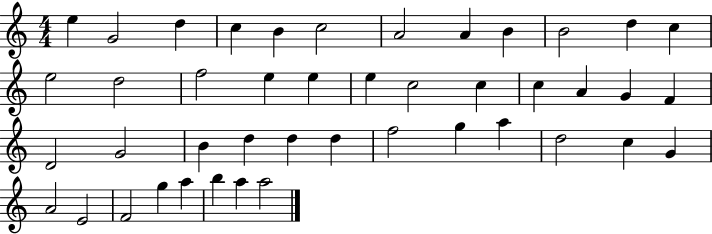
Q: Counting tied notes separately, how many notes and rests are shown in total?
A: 44